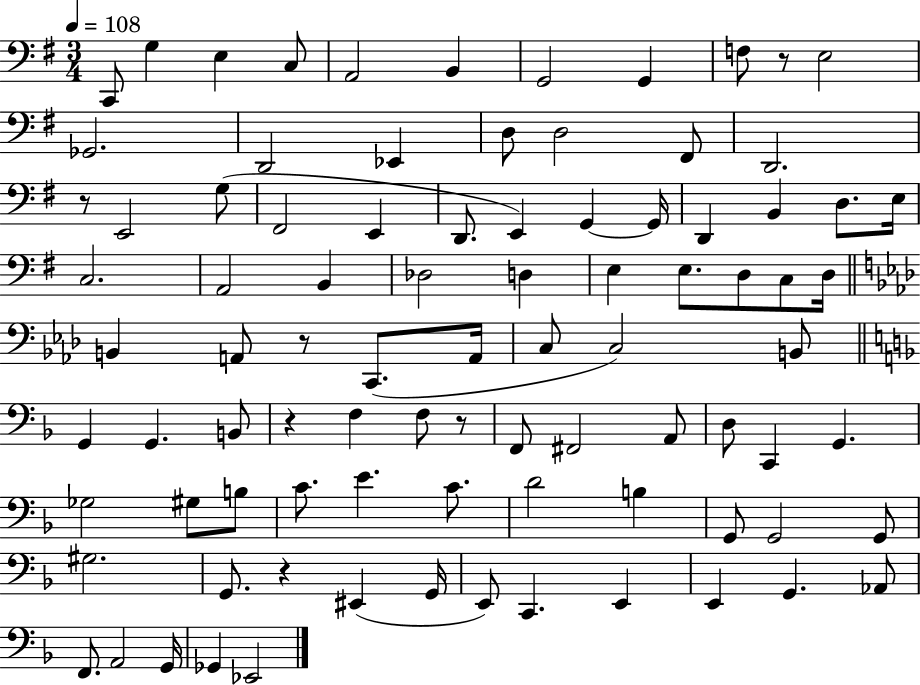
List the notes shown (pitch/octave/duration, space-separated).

C2/e G3/q E3/q C3/e A2/h B2/q G2/h G2/q F3/e R/e E3/h Gb2/h. D2/h Eb2/q D3/e D3/h F#2/e D2/h. R/e E2/h G3/e F#2/h E2/q D2/e. E2/q G2/q G2/s D2/q B2/q D3/e. E3/s C3/h. A2/h B2/q Db3/h D3/q E3/q E3/e. D3/e C3/e D3/s B2/q A2/e R/e C2/e. A2/s C3/e C3/h B2/e G2/q G2/q. B2/e R/q F3/q F3/e R/e F2/e F#2/h A2/e D3/e C2/q G2/q. Gb3/h G#3/e B3/e C4/e. E4/q. C4/e. D4/h B3/q G2/e G2/h G2/e G#3/h. G2/e. R/q E#2/q G2/s E2/e C2/q. E2/q E2/q G2/q. Ab2/e F2/e. A2/h G2/s Gb2/q Eb2/h